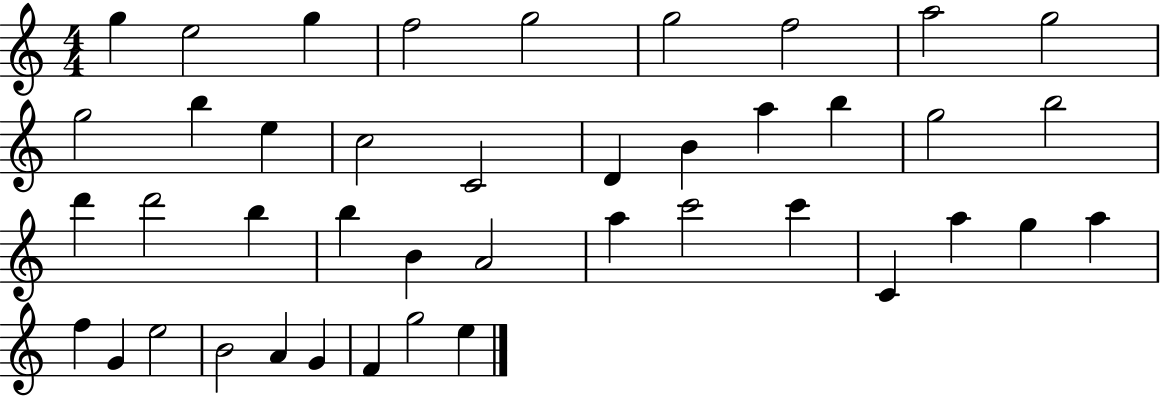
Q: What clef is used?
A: treble